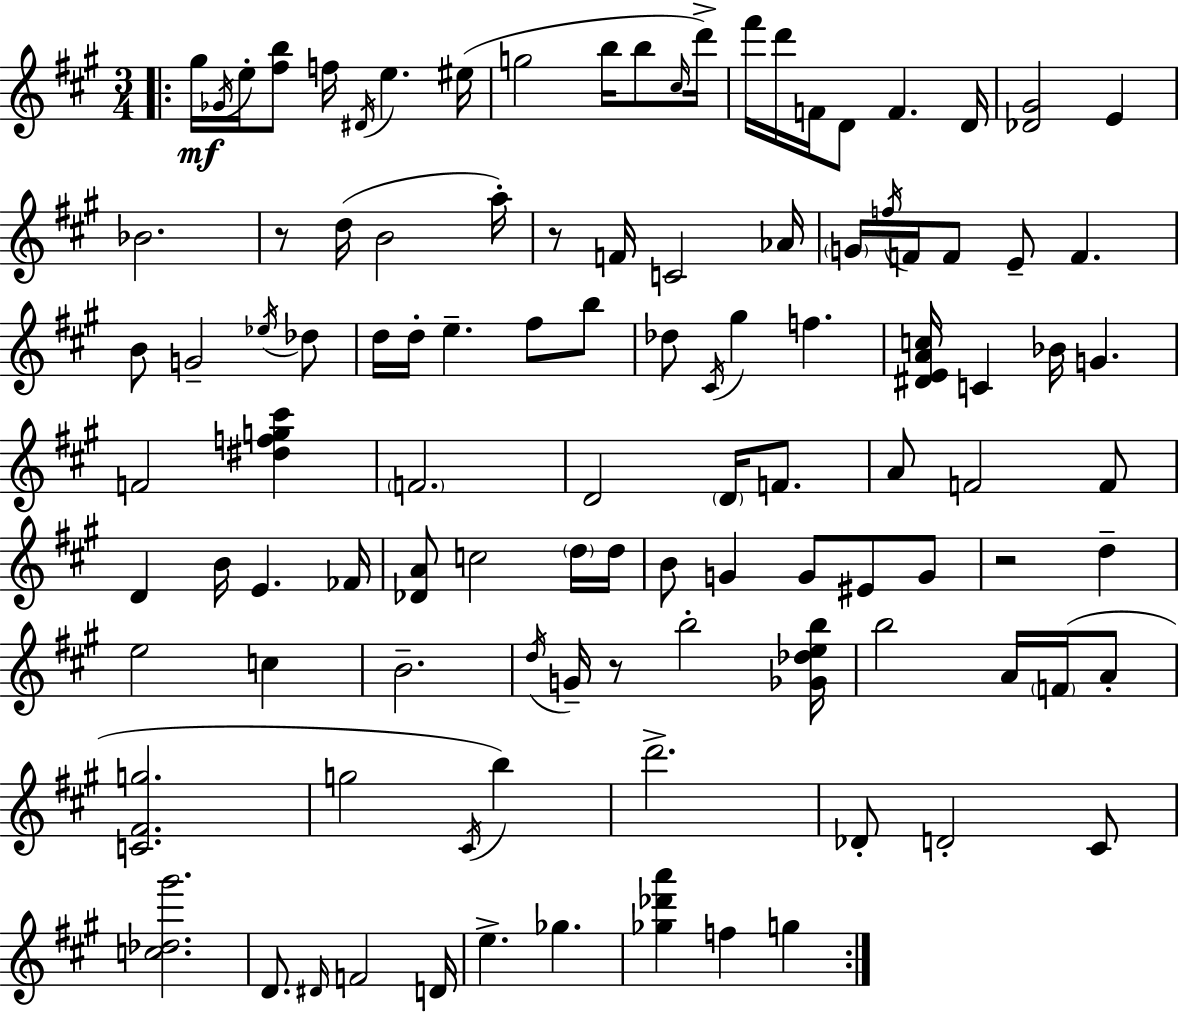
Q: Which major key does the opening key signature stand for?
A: A major